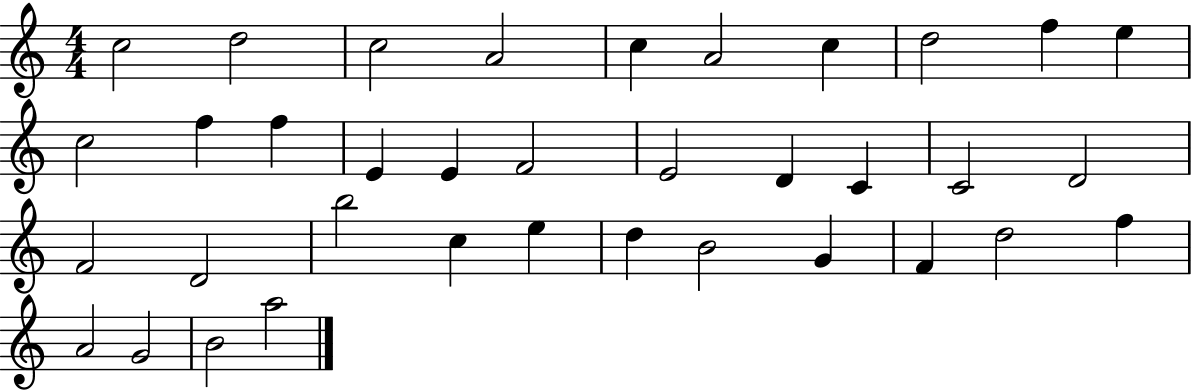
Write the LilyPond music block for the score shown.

{
  \clef treble
  \numericTimeSignature
  \time 4/4
  \key c \major
  c''2 d''2 | c''2 a'2 | c''4 a'2 c''4 | d''2 f''4 e''4 | \break c''2 f''4 f''4 | e'4 e'4 f'2 | e'2 d'4 c'4 | c'2 d'2 | \break f'2 d'2 | b''2 c''4 e''4 | d''4 b'2 g'4 | f'4 d''2 f''4 | \break a'2 g'2 | b'2 a''2 | \bar "|."
}